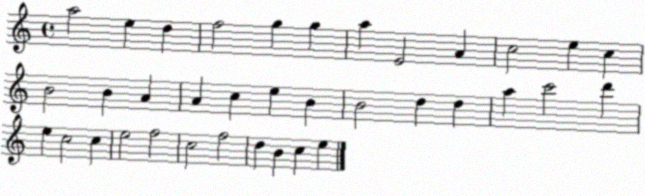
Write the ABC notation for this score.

X:1
T:
M:C
L:1/8
K:C
a4 e2 d2 | f4 g2 g2 | a2 E4 A2 | c4 e2 c2 |
B4 B2 A2 | A2 c2 e2 B2 | B4 d2 d2 | a2 c'4 d'2 |
e2 c4 c2 | e4 f4 | c4 f4 | d2 B2 c2 e2 |]